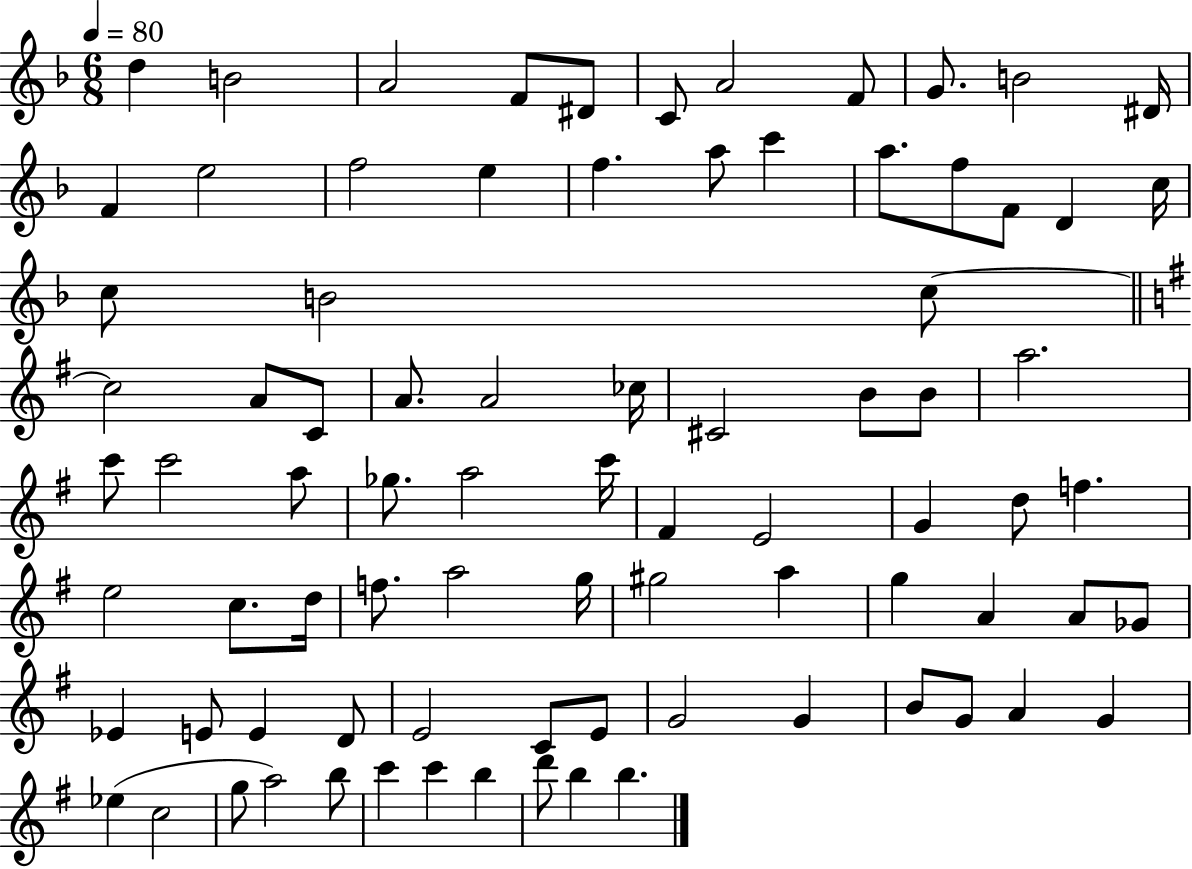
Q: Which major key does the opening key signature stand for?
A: F major